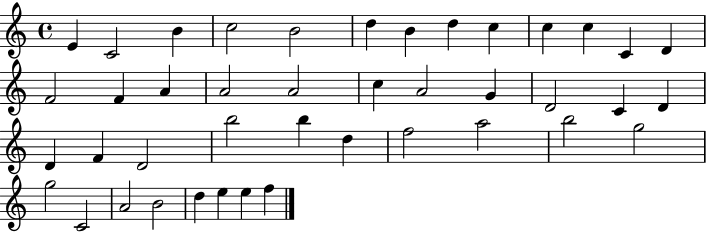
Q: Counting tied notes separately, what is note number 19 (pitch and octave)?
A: C5